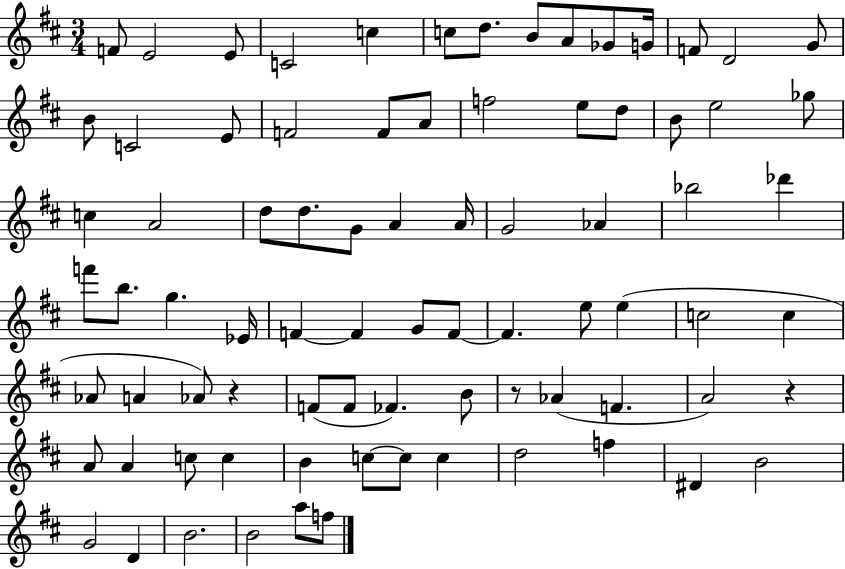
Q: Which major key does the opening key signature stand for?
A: D major